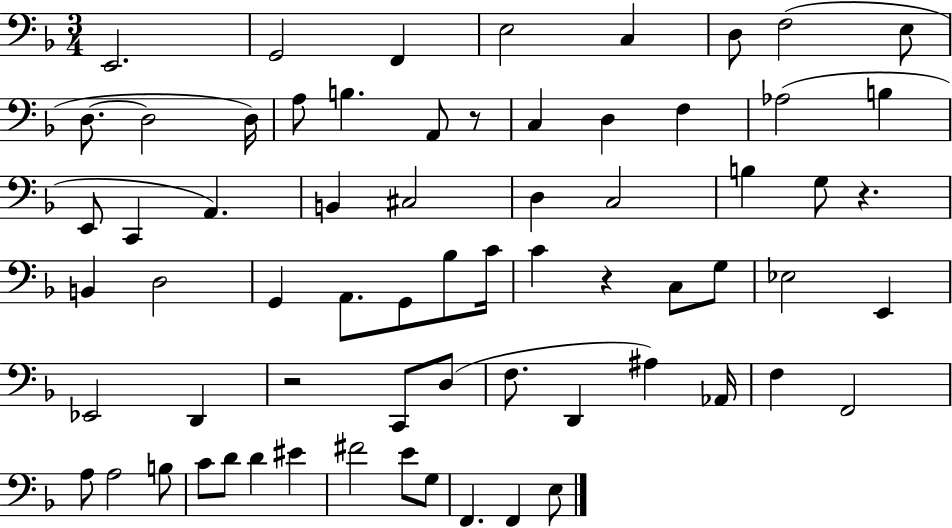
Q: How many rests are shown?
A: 4